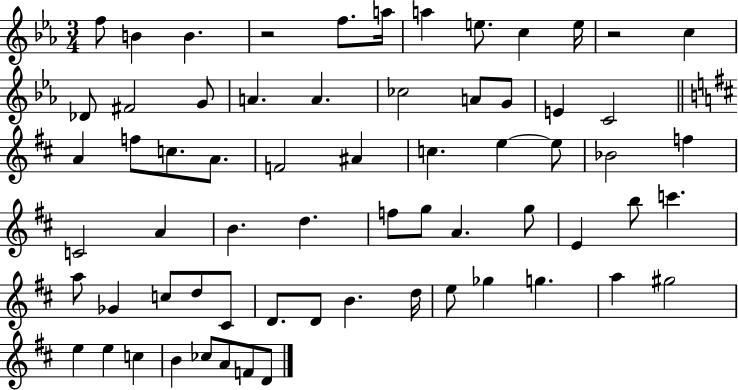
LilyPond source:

{
  \clef treble
  \numericTimeSignature
  \time 3/4
  \key ees \major
  f''8 b'4 b'4. | r2 f''8. a''16 | a''4 e''8. c''4 e''16 | r2 c''4 | \break des'8 fis'2 g'8 | a'4. a'4. | ces''2 a'8 g'8 | e'4 c'2 | \break \bar "||" \break \key d \major a'4 f''8 c''8. a'8. | f'2 ais'4 | c''4. e''4~ e''8 | bes'2 f''4 | \break c'2 a'4 | b'4. d''4. | f''8 g''8 a'4. g''8 | e'4 b''8 c'''4. | \break a''8 ges'4 c''8 d''8 cis'8 | d'8. d'8 b'4. d''16 | e''8 ges''4 g''4. | a''4 gis''2 | \break e''4 e''4 c''4 | b'4 ces''8 a'8 f'8 d'8 | \bar "|."
}